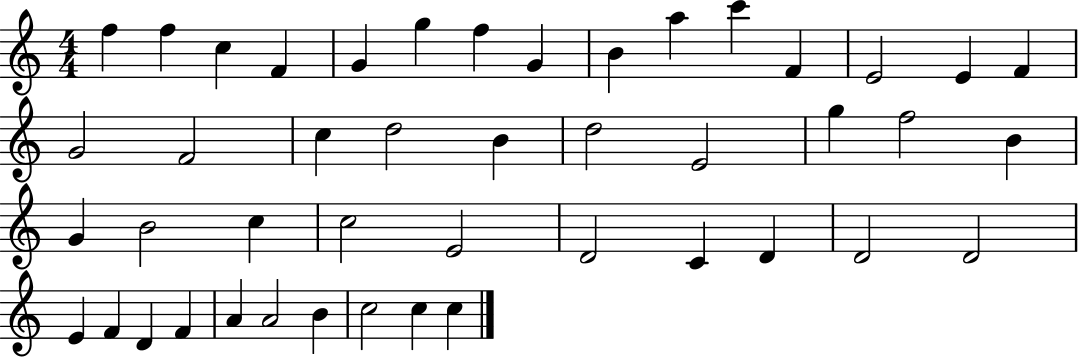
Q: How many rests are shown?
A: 0